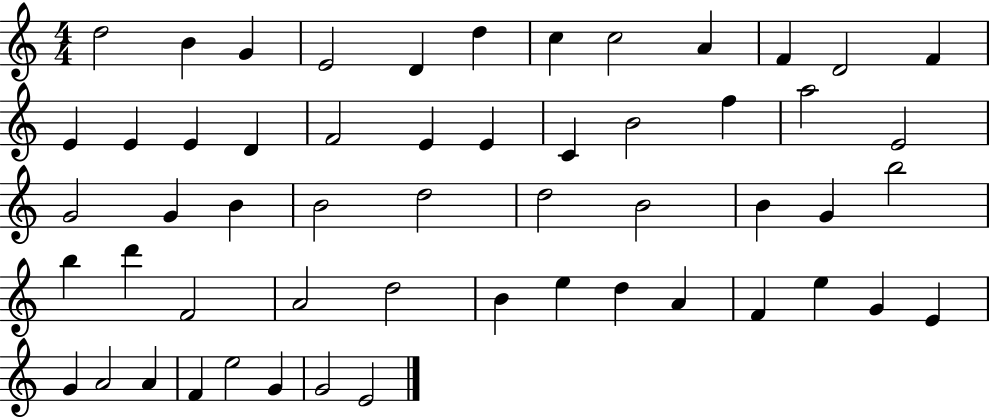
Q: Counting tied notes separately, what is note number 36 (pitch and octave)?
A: D6